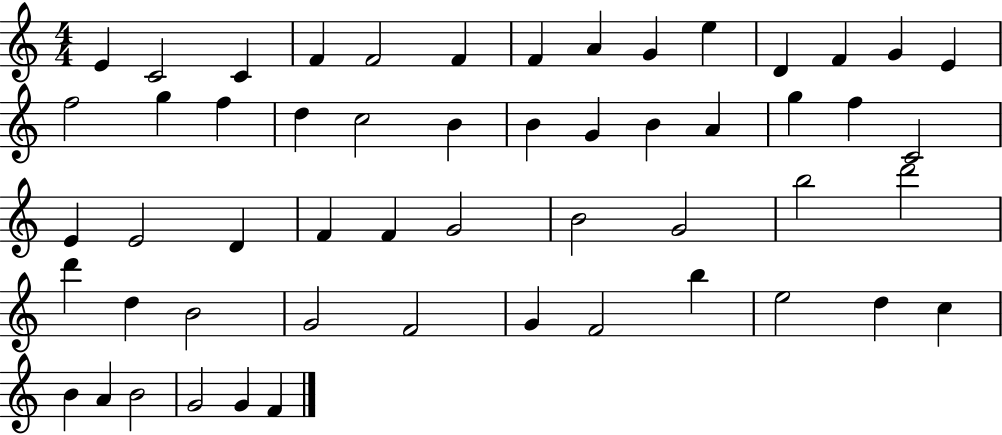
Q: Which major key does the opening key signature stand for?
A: C major